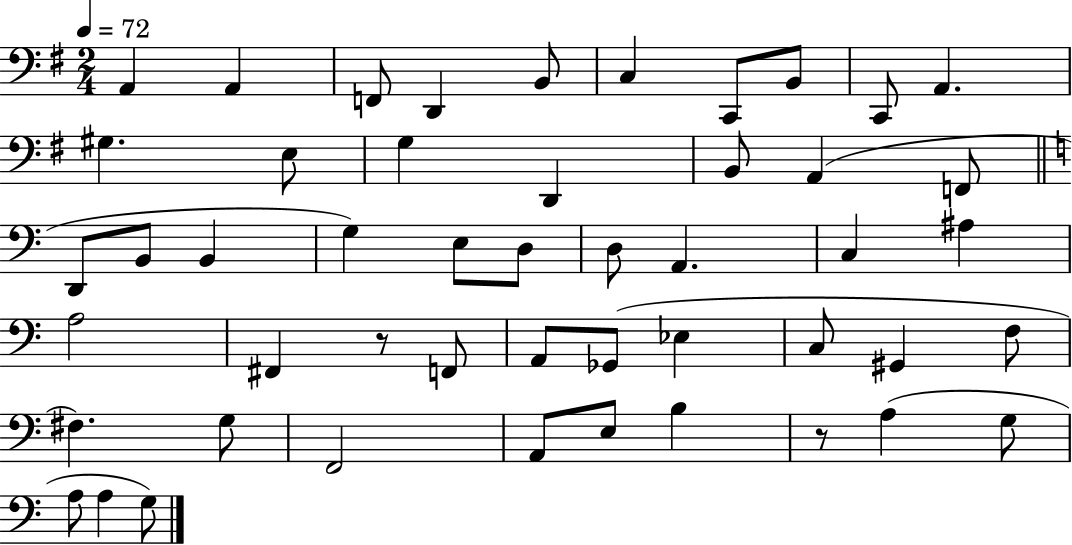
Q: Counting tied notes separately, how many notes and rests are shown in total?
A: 49